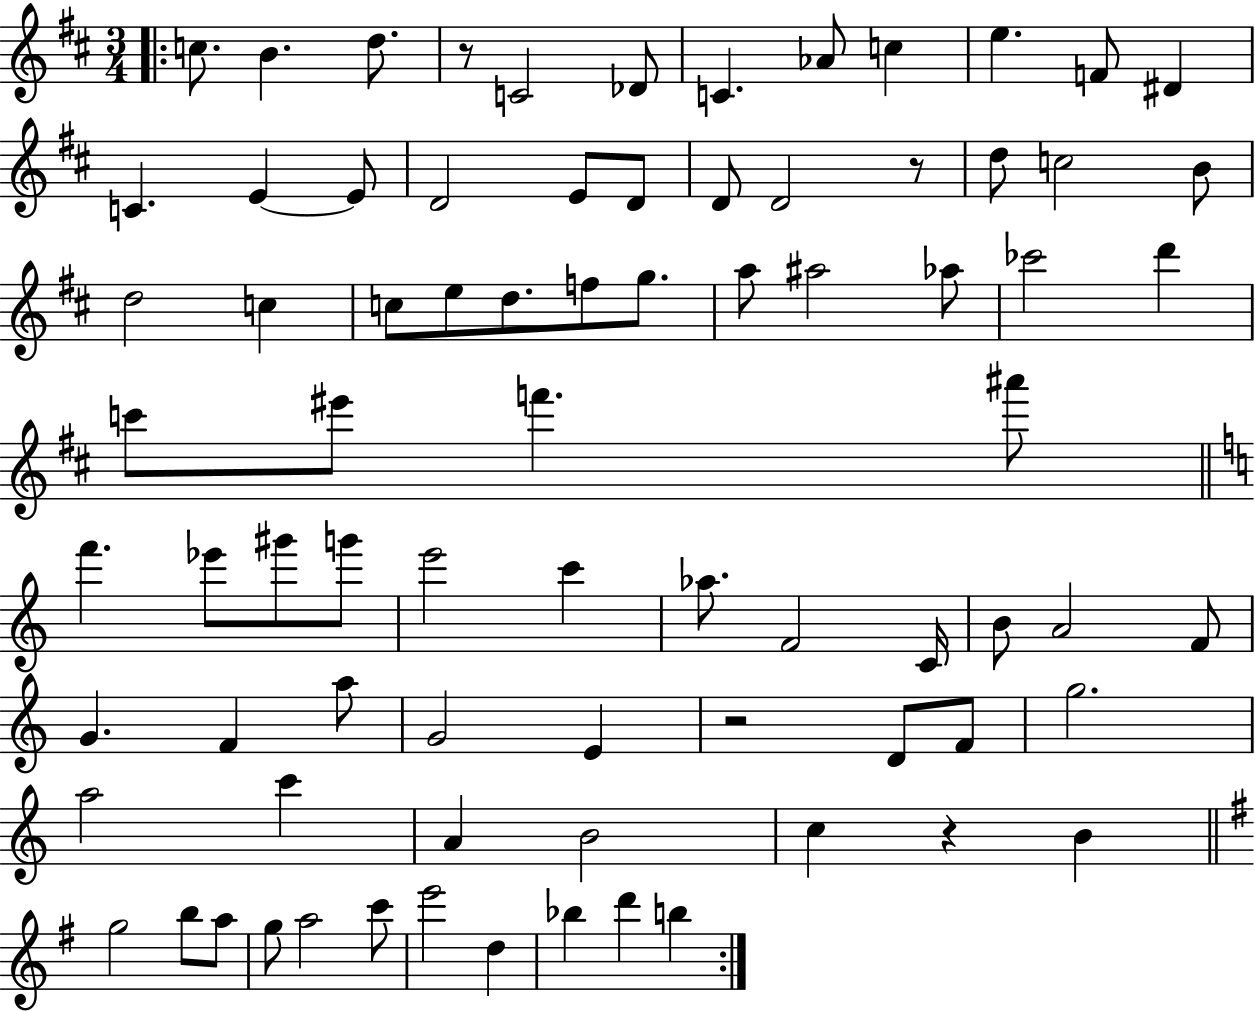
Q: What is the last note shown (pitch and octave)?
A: B5